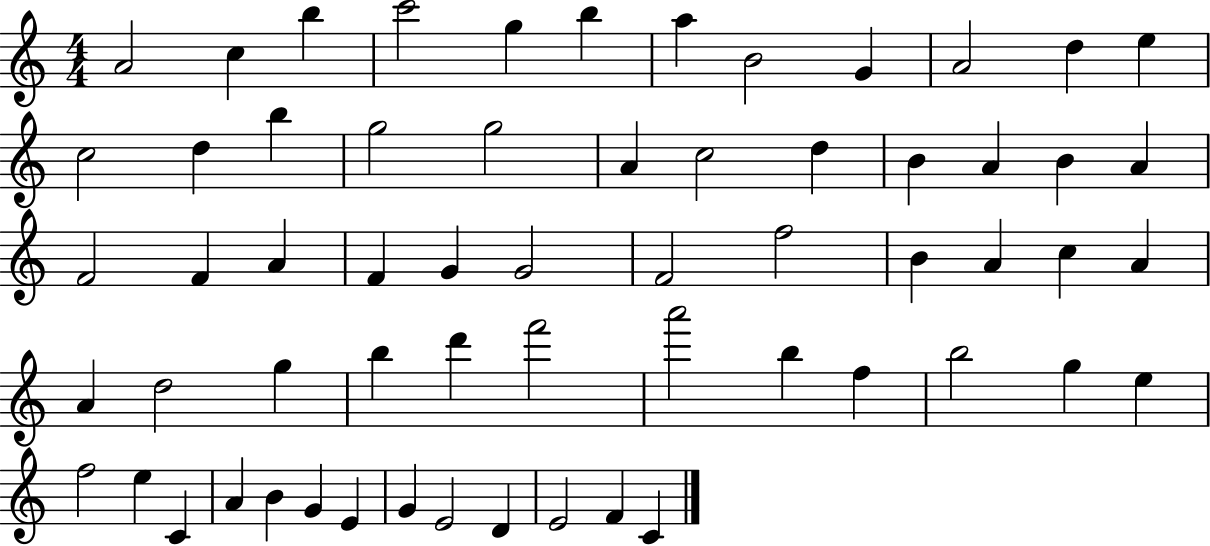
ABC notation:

X:1
T:
M:4/4
L:1/8
K:C
A4 c2 b2 | c'4 g2 b2 | a2 B4 G2 | A4 d2 e2 |
c4 d2 b2 | g4 g4 | A2 c4 d2 | B2 A2 B2 A2 |
F4 F2 A2 | F2 G2 G4 | F4 f4 | B2 A2 c2 A2 |
A2 d4 g2 | b2 d'2 f'4 | a'4 b2 f2 | b4 g2 e2 |
f4 e2 C2 | A2 B2 G2 E2 | G2 E4 D2 | E4 F2 C2 |]